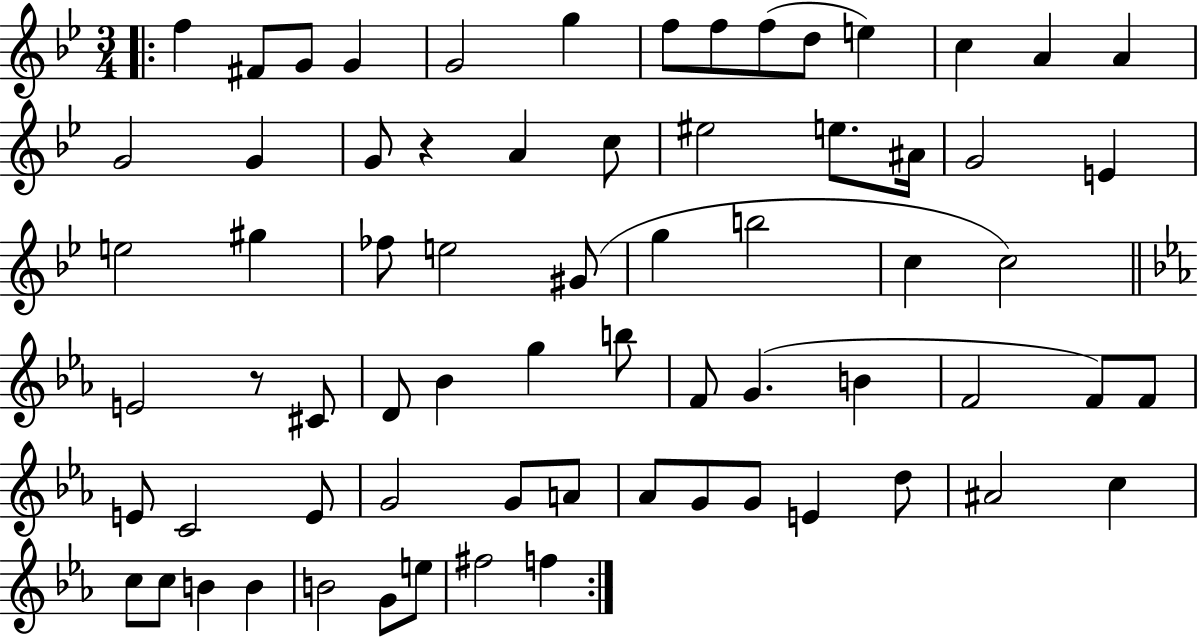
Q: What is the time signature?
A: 3/4